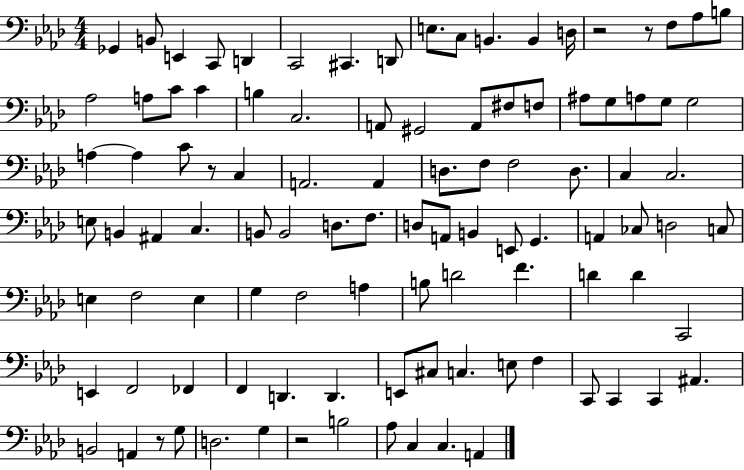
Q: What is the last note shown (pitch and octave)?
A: A2